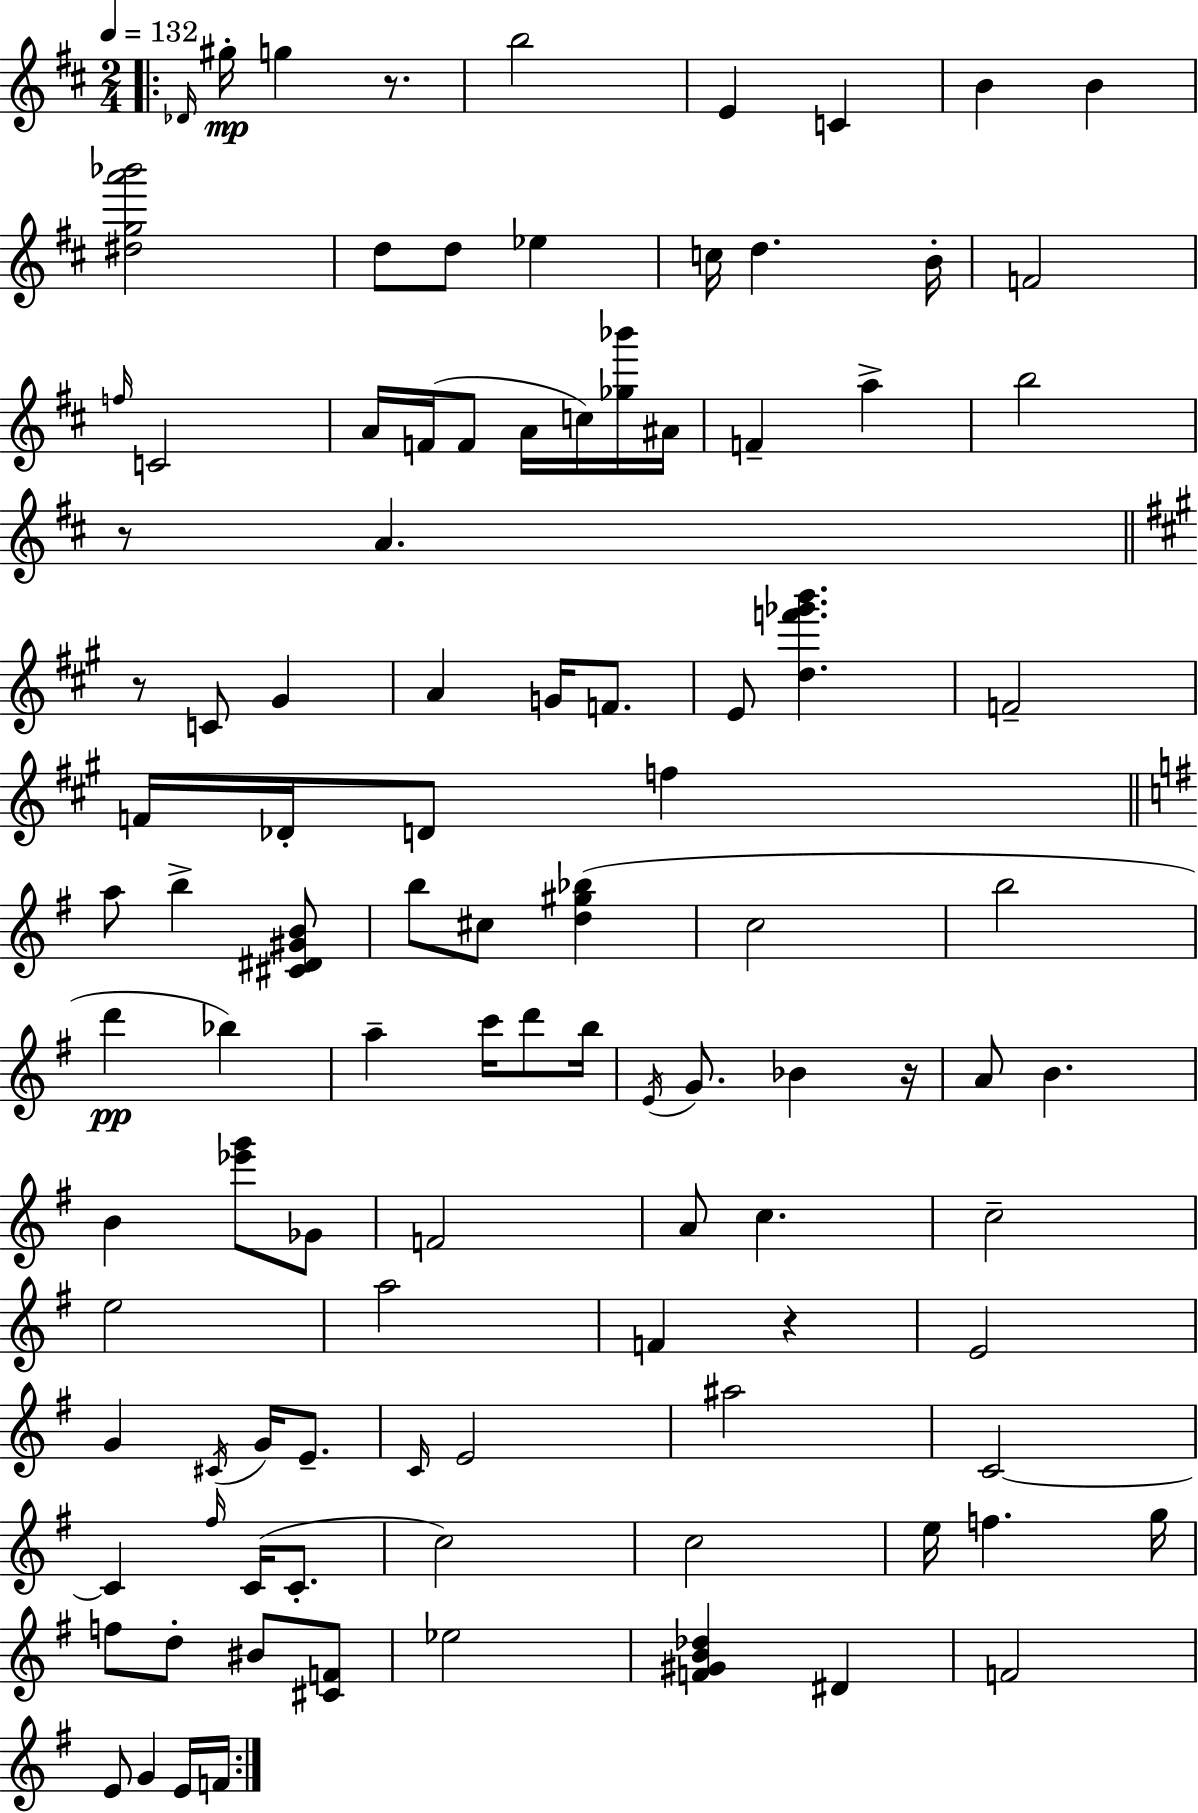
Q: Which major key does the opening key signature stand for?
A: D major